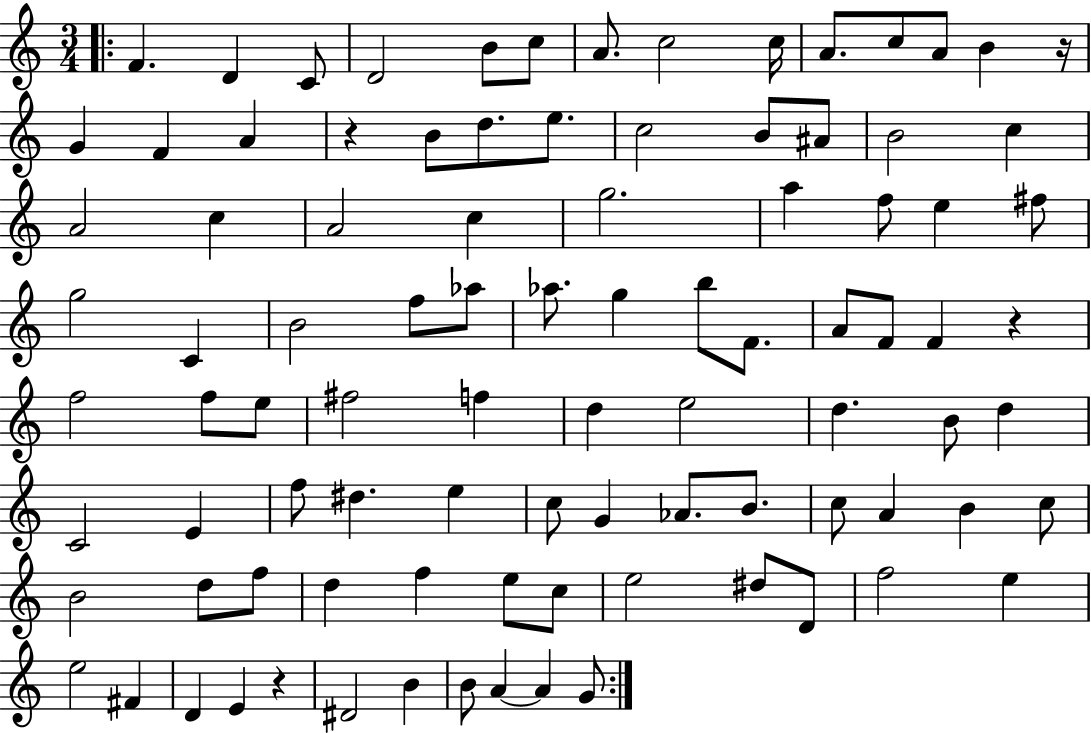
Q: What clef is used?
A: treble